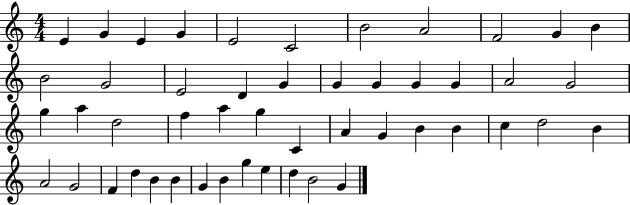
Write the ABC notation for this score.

X:1
T:
M:4/4
L:1/8
K:C
E2 G2 E2 G2 | E4 C4 | B4 A4 | F4 G2 B2 |
B4 G4 | E4 D2 G2 | G2 G2 G2 G2 | A4 G4 |
g2 a2 d4 | f2 a2 g2 C2 | A2 G2 B2 B2 | c2 d4 B2 |
A4 G4 | F2 d2 B2 B2 | G2 B2 g2 e2 | d2 B4 G2 |]